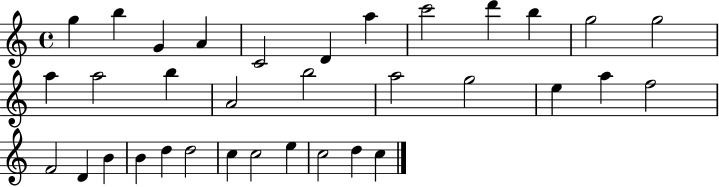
{
  \clef treble
  \time 4/4
  \defaultTimeSignature
  \key c \major
  g''4 b''4 g'4 a'4 | c'2 d'4 a''4 | c'''2 d'''4 b''4 | g''2 g''2 | \break a''4 a''2 b''4 | a'2 b''2 | a''2 g''2 | e''4 a''4 f''2 | \break f'2 d'4 b'4 | b'4 d''4 d''2 | c''4 c''2 e''4 | c''2 d''4 c''4 | \break \bar "|."
}